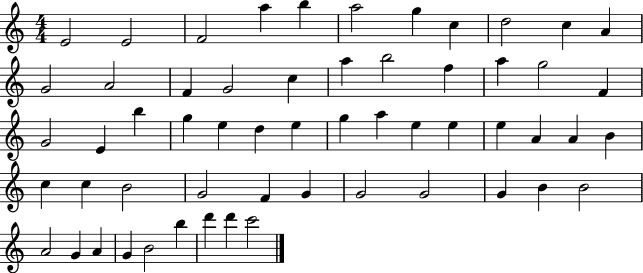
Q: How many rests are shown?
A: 0